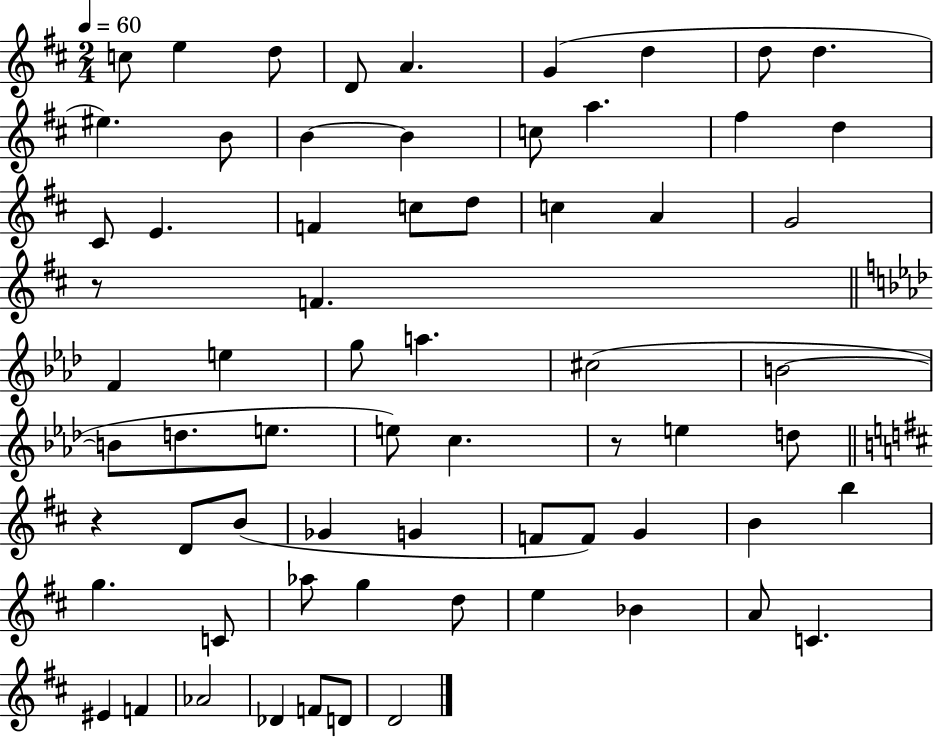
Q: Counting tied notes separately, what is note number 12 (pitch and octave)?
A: B4